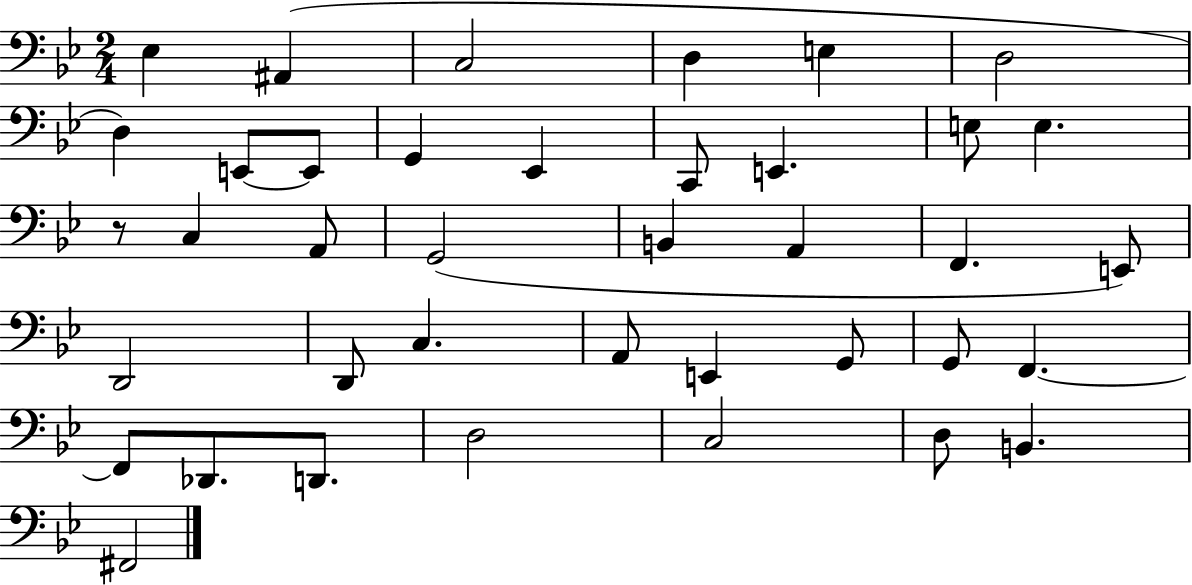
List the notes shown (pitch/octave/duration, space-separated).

Eb3/q A#2/q C3/h D3/q E3/q D3/h D3/q E2/e E2/e G2/q Eb2/q C2/e E2/q. E3/e E3/q. R/e C3/q A2/e G2/h B2/q A2/q F2/q. E2/e D2/h D2/e C3/q. A2/e E2/q G2/e G2/e F2/q. F2/e Db2/e. D2/e. D3/h C3/h D3/e B2/q. F#2/h